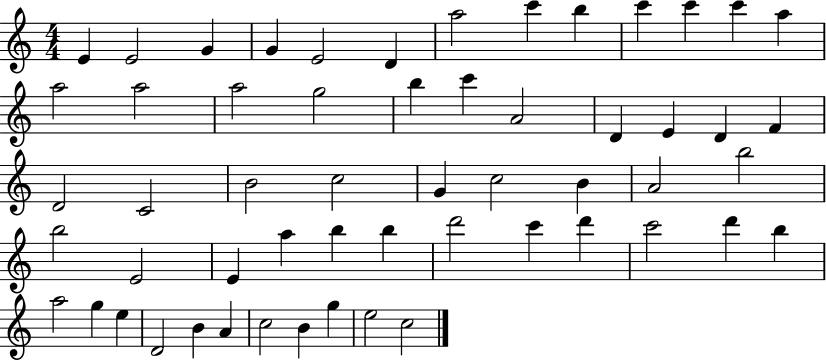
{
  \clef treble
  \numericTimeSignature
  \time 4/4
  \key c \major
  e'4 e'2 g'4 | g'4 e'2 d'4 | a''2 c'''4 b''4 | c'''4 c'''4 c'''4 a''4 | \break a''2 a''2 | a''2 g''2 | b''4 c'''4 a'2 | d'4 e'4 d'4 f'4 | \break d'2 c'2 | b'2 c''2 | g'4 c''2 b'4 | a'2 b''2 | \break b''2 e'2 | e'4 a''4 b''4 b''4 | d'''2 c'''4 d'''4 | c'''2 d'''4 b''4 | \break a''2 g''4 e''4 | d'2 b'4 a'4 | c''2 b'4 g''4 | e''2 c''2 | \break \bar "|."
}